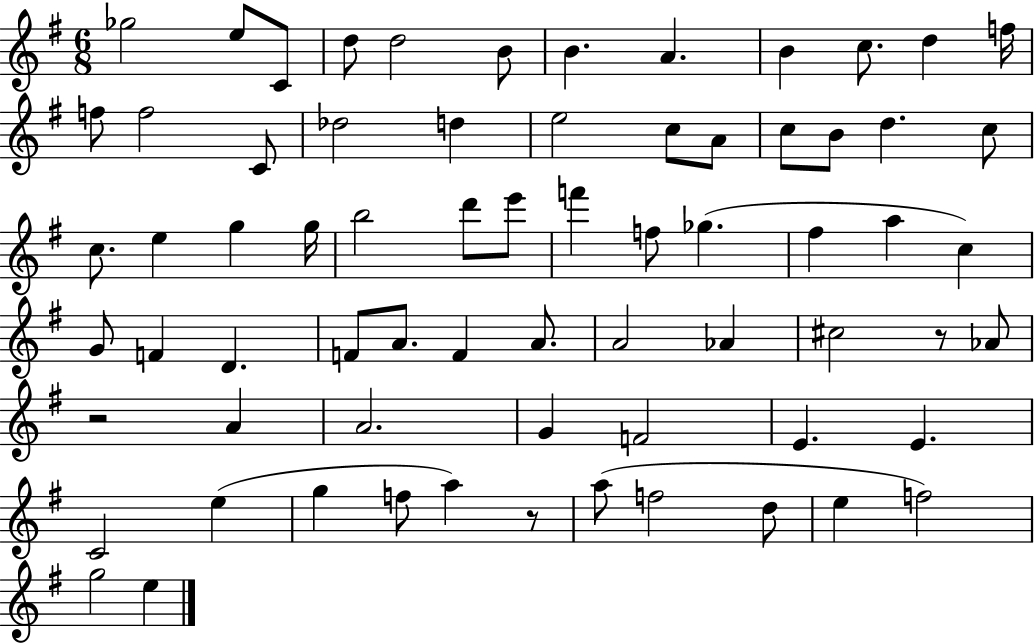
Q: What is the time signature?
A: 6/8